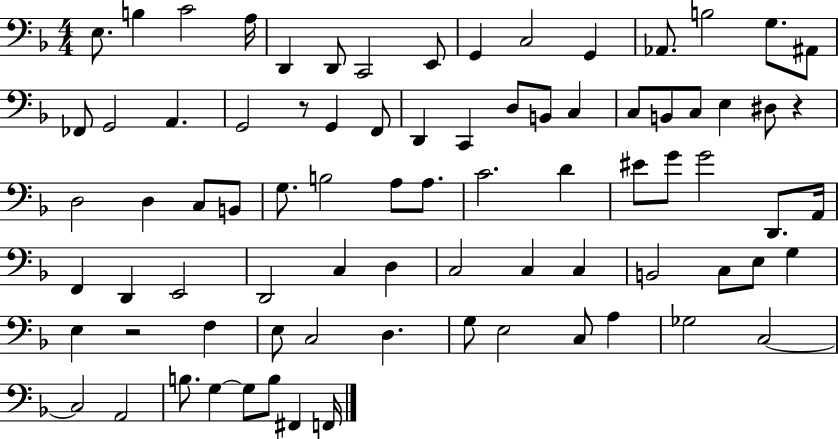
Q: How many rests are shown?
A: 3